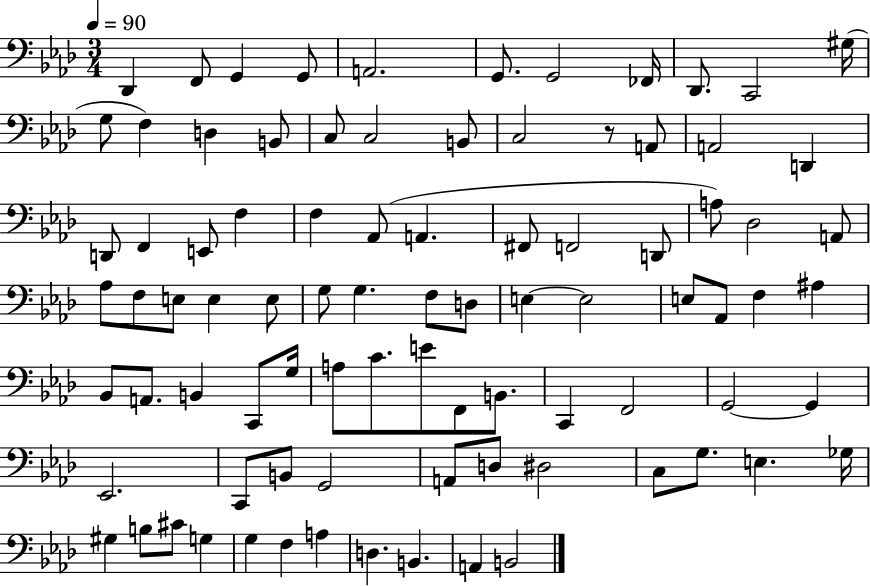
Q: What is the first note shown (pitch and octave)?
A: Db2